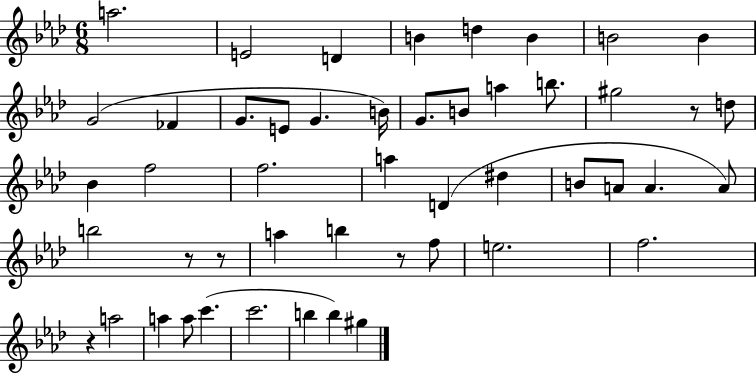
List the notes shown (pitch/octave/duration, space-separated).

A5/h. E4/h D4/q B4/q D5/q B4/q B4/h B4/q G4/h Fb4/q G4/e. E4/e G4/q. B4/s G4/e. B4/e A5/q B5/e. G#5/h R/e D5/e Bb4/q F5/h F5/h. A5/q D4/q D#5/q B4/e A4/e A4/q. A4/e B5/h R/e R/e A5/q B5/q R/e F5/e E5/h. F5/h. R/q A5/h A5/q A5/e C6/q. C6/h. B5/q B5/q G#5/q